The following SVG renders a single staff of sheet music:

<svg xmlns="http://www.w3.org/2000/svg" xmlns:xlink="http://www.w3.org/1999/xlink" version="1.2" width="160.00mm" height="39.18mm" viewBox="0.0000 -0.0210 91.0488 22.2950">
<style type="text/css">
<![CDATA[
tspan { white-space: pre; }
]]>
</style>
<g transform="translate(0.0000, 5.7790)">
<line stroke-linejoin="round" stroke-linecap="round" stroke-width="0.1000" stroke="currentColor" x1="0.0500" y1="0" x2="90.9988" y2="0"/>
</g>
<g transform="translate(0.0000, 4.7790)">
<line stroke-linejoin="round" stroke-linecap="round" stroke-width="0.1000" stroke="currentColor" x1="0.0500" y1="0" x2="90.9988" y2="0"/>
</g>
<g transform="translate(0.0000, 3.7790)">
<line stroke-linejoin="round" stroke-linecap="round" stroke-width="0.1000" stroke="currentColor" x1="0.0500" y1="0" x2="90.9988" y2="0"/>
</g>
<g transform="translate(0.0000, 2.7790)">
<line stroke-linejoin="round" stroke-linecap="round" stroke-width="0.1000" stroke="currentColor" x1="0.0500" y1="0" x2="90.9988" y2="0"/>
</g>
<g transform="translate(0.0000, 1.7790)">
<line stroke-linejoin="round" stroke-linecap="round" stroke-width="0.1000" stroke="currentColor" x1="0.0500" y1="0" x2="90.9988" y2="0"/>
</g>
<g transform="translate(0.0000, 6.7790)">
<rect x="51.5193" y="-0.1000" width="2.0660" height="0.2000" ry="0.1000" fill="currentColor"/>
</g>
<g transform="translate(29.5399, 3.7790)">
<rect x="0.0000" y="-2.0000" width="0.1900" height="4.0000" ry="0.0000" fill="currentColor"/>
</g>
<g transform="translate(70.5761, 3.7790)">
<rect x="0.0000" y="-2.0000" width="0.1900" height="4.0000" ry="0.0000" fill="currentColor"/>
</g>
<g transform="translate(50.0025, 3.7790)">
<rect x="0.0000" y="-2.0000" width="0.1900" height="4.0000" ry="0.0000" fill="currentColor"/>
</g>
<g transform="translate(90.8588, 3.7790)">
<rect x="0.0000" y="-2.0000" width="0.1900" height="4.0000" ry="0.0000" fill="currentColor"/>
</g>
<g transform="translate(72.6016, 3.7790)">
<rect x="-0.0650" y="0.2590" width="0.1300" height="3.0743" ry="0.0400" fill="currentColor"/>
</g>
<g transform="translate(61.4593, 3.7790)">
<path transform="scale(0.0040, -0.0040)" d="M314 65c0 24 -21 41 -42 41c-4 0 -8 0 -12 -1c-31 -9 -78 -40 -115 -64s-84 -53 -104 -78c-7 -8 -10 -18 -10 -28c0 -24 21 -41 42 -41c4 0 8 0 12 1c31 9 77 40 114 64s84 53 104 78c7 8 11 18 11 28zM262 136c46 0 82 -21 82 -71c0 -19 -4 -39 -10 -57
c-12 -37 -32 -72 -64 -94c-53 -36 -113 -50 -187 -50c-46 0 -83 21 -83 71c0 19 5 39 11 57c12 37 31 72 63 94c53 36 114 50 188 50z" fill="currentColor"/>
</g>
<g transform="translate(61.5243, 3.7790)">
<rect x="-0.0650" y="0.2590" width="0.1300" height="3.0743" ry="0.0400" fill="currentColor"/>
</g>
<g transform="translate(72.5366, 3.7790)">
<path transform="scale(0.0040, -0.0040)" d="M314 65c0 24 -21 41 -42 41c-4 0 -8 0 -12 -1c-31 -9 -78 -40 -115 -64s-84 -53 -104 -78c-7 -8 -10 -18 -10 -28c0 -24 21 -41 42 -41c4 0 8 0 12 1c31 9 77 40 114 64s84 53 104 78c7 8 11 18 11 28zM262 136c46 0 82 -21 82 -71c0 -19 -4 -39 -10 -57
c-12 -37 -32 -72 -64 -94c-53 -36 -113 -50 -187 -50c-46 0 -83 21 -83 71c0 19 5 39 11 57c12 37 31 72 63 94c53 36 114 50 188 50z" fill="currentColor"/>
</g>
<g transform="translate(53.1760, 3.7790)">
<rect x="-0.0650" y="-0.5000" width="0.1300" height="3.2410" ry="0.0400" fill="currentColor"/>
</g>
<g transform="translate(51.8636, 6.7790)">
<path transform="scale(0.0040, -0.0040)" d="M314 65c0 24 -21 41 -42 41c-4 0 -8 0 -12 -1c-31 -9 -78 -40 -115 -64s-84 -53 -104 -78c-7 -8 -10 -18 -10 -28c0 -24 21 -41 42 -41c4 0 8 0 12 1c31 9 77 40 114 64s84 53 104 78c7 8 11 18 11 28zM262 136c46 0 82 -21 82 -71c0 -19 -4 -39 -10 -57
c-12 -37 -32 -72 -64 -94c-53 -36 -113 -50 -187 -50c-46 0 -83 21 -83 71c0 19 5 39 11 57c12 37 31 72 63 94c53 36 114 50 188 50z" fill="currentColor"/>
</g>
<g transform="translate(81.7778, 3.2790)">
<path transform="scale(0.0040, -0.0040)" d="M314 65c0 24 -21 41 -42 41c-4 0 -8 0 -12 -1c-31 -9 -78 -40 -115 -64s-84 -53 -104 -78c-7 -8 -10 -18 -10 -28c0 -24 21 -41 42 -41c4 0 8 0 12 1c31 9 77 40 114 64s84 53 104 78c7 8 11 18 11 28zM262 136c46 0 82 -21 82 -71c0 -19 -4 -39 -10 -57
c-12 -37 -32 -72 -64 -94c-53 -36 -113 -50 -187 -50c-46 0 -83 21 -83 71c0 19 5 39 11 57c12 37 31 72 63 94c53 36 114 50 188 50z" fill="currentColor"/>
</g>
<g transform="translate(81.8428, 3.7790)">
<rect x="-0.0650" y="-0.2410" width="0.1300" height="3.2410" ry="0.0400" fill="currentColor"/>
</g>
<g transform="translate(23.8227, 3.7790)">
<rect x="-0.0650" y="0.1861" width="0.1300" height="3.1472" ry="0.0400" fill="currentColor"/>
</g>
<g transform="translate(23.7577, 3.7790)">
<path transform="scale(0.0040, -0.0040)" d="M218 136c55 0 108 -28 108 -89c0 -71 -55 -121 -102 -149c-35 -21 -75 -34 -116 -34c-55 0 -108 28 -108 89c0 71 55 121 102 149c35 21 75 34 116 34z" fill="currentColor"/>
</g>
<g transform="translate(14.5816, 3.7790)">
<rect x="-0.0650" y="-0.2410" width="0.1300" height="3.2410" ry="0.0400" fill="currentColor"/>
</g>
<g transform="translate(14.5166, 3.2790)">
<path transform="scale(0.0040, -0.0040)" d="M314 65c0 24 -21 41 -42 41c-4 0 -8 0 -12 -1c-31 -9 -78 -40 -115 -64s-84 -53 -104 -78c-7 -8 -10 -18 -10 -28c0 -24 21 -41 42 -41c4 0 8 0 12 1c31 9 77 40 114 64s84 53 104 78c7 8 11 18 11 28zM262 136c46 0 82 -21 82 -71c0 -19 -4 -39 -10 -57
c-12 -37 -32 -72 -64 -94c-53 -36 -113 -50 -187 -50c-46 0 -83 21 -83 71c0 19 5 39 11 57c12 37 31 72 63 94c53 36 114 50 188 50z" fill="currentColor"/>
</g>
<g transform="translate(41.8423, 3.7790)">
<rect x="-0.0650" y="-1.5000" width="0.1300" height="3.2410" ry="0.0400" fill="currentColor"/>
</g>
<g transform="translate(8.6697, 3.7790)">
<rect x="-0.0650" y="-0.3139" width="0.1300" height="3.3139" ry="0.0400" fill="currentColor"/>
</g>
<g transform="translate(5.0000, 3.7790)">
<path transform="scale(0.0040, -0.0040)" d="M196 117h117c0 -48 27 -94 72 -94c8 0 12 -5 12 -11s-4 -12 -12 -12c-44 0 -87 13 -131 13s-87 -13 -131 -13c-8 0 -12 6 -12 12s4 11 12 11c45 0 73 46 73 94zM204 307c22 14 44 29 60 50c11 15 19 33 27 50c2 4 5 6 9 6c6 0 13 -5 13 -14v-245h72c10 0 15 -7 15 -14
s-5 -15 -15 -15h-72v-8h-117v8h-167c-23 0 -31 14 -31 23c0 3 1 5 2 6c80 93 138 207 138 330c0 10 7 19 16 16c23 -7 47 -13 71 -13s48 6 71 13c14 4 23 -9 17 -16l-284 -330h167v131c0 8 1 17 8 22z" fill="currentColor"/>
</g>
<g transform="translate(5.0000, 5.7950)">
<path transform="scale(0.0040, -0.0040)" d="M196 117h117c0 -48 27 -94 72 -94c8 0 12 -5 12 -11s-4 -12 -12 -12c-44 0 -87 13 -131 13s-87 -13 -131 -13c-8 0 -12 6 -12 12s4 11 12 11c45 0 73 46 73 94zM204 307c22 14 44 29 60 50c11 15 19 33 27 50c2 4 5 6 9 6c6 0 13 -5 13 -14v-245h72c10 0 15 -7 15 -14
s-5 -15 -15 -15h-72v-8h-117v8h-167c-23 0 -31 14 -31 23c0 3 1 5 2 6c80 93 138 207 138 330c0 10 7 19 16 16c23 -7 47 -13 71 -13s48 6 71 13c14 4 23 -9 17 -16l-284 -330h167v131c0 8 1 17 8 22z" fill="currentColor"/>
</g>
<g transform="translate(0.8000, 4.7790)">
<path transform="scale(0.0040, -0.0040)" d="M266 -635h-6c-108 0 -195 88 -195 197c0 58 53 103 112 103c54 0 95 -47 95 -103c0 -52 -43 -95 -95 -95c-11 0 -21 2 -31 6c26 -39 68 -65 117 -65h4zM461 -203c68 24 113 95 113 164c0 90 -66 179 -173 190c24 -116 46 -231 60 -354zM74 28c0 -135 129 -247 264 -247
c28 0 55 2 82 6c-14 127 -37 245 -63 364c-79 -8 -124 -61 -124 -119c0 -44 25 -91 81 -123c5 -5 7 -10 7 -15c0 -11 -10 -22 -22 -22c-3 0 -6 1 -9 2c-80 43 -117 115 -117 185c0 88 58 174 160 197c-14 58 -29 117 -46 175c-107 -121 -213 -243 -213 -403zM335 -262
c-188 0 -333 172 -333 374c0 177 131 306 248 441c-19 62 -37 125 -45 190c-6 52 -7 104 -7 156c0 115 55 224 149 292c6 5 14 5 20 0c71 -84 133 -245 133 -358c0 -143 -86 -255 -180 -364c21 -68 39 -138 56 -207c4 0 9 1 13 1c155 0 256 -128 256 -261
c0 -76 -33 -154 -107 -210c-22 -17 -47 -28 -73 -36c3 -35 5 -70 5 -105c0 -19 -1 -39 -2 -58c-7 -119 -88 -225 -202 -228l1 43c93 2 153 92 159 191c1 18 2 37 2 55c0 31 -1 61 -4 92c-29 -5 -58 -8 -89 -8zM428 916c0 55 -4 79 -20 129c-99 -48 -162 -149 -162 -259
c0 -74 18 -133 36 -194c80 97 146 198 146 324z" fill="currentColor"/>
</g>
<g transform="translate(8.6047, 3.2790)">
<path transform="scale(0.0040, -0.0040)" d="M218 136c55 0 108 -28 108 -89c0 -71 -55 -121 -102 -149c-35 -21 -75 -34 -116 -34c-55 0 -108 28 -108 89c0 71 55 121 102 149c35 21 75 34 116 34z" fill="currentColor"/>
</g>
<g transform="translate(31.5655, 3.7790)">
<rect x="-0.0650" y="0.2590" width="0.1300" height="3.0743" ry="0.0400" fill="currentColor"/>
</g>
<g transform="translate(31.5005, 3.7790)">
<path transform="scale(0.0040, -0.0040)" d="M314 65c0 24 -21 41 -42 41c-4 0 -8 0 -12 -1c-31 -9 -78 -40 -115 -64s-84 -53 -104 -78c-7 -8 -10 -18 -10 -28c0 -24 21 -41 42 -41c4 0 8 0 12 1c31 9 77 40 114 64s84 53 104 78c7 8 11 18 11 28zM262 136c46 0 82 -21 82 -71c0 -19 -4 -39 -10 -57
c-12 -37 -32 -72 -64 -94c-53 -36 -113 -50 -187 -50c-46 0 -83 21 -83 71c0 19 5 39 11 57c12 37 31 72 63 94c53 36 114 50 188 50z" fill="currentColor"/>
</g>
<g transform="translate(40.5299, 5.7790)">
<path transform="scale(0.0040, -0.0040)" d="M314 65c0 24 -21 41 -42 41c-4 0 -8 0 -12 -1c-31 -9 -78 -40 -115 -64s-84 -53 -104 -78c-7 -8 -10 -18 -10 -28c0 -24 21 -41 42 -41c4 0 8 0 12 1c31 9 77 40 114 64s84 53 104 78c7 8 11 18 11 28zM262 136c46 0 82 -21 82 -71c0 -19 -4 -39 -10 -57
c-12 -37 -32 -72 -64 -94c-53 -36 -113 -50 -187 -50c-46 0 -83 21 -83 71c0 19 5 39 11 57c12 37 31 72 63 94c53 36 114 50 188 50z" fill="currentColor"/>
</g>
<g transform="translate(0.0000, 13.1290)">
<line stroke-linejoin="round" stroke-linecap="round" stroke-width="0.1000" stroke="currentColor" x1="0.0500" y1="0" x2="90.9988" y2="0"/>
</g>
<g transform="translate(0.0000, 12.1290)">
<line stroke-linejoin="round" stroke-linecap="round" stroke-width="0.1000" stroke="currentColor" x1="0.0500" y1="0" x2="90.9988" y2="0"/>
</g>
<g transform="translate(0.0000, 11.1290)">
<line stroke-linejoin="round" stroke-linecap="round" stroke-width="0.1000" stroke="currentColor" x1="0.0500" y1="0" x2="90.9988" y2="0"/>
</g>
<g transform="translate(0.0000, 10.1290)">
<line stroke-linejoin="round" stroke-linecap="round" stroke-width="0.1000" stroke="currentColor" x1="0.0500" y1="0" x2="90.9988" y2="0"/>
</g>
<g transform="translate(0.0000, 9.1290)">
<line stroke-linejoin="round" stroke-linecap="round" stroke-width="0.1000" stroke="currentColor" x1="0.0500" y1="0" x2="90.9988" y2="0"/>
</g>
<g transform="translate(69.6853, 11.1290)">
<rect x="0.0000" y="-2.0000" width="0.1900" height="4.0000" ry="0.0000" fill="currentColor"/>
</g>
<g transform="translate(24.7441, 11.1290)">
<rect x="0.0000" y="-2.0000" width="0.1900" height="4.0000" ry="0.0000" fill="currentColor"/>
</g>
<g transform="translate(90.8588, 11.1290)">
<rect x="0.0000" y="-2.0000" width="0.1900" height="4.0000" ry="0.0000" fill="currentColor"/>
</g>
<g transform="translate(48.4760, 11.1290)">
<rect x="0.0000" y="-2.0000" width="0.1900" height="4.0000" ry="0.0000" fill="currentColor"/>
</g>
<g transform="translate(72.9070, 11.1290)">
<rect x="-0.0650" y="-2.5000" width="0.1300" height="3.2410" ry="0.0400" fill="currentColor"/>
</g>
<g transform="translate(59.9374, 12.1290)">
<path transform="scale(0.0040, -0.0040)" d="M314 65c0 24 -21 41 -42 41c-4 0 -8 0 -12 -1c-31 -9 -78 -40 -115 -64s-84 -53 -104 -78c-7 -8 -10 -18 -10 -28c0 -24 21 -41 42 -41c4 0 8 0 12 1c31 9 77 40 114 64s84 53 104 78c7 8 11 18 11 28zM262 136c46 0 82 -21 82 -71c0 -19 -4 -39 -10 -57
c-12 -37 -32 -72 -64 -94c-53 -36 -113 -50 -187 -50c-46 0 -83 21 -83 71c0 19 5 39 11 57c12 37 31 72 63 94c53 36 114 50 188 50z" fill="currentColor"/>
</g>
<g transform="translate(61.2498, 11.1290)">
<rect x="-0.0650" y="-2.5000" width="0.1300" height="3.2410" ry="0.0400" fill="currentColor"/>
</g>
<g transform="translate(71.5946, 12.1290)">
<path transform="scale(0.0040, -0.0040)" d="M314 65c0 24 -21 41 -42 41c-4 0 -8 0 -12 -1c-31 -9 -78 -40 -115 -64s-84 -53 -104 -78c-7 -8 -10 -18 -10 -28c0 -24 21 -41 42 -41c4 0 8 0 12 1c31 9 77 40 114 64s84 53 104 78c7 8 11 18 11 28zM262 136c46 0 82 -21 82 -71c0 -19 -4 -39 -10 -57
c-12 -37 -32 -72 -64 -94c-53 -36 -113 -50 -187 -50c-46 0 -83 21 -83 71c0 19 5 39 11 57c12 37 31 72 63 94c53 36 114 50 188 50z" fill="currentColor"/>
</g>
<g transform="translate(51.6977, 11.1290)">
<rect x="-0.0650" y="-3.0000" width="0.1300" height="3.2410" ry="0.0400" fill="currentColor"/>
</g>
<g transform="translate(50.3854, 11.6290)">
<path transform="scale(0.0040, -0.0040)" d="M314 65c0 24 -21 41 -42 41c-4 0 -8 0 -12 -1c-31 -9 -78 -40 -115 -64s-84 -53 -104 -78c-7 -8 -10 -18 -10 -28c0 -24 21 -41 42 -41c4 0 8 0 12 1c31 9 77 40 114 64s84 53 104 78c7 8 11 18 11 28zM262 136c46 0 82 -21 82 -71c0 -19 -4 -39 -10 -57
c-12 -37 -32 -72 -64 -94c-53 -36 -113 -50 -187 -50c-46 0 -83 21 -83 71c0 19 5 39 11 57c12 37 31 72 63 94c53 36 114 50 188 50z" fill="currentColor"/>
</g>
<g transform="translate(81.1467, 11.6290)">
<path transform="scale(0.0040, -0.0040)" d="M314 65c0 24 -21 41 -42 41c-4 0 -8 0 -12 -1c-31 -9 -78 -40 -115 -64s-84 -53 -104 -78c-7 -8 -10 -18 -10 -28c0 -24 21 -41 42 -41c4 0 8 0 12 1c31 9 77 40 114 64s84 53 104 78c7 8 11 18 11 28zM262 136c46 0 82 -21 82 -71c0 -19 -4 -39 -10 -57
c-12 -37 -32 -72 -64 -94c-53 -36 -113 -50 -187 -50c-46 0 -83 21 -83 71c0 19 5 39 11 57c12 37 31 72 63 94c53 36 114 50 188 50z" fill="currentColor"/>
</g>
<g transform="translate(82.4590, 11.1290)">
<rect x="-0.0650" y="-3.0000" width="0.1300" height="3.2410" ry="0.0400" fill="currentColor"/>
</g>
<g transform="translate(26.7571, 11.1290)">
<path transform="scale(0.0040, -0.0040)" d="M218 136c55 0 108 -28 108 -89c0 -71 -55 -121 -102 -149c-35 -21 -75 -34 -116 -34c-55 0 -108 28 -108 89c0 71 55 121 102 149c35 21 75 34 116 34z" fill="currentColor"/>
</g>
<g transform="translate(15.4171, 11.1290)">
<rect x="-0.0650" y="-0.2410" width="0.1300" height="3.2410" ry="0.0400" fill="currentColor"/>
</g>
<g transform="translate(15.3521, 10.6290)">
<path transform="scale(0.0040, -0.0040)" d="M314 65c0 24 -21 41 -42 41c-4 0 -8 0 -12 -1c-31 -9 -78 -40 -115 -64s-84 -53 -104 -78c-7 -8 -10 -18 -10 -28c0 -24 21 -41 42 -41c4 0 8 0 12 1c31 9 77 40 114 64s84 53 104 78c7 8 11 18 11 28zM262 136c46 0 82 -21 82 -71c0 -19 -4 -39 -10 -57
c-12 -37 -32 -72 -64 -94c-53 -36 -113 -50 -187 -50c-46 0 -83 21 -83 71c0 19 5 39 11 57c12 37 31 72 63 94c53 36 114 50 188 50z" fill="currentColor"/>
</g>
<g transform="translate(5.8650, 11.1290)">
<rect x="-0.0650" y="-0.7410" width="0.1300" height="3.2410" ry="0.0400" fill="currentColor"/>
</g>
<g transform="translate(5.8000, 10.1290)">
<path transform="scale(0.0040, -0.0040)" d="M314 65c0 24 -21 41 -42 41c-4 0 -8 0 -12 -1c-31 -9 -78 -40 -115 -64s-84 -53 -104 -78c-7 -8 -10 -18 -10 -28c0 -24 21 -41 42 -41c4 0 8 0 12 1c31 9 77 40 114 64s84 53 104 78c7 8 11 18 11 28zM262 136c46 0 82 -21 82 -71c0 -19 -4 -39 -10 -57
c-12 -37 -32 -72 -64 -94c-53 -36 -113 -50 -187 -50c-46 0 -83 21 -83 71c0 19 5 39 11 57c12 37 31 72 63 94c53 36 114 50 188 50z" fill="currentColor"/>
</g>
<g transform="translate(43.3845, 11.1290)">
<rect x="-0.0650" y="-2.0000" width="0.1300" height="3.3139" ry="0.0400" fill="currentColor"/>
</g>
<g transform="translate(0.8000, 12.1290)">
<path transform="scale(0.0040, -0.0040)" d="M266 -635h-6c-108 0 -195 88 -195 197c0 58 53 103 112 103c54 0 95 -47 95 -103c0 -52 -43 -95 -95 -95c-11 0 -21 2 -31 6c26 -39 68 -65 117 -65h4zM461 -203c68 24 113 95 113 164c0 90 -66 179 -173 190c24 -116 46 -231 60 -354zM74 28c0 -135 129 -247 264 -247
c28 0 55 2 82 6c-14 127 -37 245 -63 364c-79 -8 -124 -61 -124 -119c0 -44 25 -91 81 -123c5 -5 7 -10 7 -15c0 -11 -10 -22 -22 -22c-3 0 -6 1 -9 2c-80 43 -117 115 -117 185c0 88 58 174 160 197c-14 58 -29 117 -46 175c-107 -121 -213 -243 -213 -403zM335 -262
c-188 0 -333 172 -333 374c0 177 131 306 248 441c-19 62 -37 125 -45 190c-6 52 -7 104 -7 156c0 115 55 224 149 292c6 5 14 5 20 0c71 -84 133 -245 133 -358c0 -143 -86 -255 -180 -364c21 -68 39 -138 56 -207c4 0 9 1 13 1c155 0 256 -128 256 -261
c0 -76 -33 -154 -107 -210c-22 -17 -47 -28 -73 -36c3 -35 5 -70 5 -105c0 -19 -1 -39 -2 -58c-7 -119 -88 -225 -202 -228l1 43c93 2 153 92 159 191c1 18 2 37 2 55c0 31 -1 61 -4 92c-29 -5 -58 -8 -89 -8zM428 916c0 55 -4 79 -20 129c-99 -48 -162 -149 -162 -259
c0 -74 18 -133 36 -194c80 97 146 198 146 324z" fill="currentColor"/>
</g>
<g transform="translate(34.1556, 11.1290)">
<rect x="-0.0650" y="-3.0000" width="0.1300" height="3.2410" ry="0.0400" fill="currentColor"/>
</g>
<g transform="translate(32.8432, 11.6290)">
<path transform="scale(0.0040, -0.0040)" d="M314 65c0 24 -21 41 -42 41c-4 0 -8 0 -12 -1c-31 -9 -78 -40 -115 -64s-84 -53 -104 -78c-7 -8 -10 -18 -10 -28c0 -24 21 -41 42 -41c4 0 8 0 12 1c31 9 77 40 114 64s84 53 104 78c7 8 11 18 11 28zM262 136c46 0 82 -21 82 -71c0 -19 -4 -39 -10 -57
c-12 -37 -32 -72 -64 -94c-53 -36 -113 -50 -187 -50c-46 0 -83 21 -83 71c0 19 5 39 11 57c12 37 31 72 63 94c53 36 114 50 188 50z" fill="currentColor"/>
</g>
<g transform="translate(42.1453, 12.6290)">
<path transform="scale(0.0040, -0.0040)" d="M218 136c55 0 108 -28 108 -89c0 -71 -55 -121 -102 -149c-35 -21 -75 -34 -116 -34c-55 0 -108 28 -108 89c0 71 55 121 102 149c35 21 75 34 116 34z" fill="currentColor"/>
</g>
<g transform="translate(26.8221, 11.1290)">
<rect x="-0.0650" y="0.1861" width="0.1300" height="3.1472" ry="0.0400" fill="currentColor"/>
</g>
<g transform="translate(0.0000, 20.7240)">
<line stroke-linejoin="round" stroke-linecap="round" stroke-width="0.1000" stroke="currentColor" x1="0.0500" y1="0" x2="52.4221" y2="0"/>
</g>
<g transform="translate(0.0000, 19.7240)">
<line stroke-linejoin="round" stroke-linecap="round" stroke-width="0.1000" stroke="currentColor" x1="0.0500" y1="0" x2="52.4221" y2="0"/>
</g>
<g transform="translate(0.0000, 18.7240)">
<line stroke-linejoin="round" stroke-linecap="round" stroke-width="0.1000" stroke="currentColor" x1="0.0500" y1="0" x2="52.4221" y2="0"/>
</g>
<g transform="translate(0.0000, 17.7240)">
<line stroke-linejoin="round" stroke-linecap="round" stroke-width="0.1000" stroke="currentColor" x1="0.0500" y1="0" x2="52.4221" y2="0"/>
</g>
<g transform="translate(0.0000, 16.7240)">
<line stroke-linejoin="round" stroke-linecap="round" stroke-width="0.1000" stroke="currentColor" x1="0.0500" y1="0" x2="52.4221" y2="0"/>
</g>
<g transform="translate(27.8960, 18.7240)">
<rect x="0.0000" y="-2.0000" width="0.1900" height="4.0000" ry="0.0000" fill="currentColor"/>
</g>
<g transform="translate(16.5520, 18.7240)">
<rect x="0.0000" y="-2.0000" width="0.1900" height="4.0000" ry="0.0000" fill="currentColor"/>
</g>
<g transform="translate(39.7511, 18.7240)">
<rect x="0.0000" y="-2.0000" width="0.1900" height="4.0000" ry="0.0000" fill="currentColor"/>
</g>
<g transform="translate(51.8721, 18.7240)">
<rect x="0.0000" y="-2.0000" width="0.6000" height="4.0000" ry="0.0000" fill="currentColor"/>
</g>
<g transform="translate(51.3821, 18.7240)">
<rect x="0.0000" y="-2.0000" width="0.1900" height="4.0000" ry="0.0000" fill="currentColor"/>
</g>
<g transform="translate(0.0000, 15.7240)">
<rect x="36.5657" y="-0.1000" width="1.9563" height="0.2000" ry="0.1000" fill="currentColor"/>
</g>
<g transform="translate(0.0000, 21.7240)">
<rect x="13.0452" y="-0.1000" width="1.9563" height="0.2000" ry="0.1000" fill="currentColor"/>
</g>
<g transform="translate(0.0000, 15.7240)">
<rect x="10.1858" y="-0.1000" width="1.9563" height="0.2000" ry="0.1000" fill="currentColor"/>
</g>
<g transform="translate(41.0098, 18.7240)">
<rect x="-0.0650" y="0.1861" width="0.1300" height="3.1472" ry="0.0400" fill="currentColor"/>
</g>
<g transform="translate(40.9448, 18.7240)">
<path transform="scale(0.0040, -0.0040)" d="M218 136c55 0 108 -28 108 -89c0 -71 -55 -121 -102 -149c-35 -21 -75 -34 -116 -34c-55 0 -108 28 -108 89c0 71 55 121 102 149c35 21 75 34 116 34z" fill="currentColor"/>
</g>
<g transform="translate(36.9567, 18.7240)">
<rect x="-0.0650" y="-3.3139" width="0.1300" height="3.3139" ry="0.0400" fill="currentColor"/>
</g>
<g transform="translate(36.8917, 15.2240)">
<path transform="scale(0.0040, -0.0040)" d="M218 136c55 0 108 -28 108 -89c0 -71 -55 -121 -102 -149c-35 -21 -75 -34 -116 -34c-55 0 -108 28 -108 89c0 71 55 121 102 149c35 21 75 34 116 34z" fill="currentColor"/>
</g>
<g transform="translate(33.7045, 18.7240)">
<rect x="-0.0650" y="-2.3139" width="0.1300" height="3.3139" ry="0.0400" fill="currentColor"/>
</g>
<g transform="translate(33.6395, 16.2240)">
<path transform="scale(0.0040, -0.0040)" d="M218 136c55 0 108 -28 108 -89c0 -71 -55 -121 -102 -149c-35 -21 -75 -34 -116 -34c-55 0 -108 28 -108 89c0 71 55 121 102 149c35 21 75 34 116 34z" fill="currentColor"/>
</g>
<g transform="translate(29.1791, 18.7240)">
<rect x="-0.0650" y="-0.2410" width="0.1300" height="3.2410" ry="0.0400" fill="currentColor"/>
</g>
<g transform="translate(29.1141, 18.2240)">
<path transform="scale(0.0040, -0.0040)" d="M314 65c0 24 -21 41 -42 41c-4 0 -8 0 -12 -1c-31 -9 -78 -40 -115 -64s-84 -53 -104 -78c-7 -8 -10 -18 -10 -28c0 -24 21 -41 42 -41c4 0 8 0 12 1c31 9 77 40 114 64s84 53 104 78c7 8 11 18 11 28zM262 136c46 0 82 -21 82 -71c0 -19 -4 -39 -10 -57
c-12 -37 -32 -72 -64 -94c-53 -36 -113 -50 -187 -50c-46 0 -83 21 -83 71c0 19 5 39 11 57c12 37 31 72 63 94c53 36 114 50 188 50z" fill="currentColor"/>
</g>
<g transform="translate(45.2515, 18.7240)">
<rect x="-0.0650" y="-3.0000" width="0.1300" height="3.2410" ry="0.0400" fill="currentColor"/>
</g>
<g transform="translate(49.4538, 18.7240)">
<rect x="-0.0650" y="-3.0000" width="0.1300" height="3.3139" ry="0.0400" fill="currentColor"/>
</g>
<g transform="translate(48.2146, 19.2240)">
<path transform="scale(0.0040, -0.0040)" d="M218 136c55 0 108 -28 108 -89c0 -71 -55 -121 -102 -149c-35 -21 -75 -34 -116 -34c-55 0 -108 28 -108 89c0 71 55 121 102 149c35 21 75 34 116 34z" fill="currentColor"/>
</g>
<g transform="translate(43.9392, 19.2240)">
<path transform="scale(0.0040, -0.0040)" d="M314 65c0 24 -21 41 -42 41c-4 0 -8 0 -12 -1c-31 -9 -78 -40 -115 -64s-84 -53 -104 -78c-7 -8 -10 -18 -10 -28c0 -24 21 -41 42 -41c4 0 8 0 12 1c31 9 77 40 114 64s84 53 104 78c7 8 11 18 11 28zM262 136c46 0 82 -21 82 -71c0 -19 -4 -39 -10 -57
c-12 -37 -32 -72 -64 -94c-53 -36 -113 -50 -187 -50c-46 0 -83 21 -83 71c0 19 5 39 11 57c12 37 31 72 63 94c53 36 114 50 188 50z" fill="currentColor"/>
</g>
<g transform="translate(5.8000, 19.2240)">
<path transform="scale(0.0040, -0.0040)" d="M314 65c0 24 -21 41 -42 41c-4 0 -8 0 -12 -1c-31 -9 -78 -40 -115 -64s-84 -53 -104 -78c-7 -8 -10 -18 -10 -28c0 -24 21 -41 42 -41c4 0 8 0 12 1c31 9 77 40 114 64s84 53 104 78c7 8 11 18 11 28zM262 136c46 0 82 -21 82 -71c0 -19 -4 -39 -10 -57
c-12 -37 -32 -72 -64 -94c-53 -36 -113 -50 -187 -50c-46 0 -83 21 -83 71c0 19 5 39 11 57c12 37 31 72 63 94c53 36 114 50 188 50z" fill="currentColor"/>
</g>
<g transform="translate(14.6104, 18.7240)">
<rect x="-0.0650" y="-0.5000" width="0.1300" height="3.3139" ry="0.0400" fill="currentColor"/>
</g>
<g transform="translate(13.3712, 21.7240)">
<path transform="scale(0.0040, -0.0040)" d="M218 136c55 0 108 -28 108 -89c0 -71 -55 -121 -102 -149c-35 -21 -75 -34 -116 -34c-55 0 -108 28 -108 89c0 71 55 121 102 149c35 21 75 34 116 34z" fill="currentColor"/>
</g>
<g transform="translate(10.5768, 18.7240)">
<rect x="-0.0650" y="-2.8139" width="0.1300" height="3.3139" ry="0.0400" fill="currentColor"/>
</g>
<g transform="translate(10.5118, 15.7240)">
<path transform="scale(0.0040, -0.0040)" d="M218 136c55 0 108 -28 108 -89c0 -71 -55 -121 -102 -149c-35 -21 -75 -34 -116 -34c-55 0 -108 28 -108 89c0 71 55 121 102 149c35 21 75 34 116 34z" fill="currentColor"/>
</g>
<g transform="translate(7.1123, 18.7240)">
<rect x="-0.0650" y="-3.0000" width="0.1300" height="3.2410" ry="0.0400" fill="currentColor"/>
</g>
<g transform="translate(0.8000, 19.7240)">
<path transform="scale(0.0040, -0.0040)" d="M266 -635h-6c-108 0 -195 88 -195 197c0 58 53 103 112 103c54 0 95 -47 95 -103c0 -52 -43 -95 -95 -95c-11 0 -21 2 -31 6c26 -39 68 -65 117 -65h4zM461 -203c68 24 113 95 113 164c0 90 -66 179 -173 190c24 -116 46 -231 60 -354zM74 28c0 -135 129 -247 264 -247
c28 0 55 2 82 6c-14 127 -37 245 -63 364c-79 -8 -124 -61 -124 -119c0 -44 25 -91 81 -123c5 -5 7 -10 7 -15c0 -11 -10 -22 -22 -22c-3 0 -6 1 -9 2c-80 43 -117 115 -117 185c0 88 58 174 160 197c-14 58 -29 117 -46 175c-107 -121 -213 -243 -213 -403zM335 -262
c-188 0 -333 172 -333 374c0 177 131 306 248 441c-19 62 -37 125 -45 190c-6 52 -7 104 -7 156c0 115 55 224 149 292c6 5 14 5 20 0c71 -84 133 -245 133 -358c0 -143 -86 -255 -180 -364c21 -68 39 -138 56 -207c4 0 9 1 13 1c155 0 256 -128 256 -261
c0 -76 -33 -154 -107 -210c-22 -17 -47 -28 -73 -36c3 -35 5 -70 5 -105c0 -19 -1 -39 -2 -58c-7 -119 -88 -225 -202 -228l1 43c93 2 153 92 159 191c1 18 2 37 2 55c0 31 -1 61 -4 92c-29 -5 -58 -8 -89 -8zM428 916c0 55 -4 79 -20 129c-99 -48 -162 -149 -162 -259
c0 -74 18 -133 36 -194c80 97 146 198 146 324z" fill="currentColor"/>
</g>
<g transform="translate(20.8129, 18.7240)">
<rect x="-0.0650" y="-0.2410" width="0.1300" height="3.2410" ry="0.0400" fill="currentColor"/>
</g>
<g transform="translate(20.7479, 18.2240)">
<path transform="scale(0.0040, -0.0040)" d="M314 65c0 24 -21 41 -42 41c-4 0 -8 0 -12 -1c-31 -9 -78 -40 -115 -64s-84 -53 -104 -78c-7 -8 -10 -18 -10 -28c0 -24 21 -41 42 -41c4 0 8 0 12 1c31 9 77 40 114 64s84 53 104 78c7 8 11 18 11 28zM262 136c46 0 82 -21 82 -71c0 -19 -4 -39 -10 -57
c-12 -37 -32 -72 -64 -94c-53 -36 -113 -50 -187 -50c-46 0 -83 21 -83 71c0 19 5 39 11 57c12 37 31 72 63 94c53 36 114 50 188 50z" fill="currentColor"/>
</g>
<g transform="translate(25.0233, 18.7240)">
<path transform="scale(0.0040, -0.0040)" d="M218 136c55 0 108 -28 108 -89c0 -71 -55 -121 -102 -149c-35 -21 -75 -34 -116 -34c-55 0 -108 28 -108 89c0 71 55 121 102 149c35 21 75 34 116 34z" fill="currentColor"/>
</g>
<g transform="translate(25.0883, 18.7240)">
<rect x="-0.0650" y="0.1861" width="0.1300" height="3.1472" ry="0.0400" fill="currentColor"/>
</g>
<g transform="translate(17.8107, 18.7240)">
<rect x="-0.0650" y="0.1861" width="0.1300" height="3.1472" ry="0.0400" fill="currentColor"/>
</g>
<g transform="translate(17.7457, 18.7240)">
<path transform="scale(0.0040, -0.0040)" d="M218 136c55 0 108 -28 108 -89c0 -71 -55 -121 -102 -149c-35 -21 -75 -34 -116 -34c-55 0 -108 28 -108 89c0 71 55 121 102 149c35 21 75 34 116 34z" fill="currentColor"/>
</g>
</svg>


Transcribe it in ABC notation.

X:1
T:
M:4/4
L:1/8
K:C
c2 c4 B2 | B4 E4 | C4 B4 | B4 c4 |
d4 c4 | B2 A4 F2 | A4 G4 | G4 A4 |
A4 a2 C2 | B2 c4 B2 | c4 g2 b2 | B2 A4 A2 |]